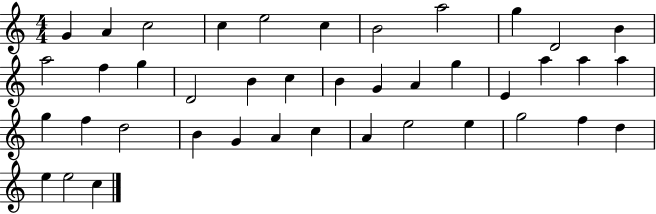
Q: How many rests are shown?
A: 0